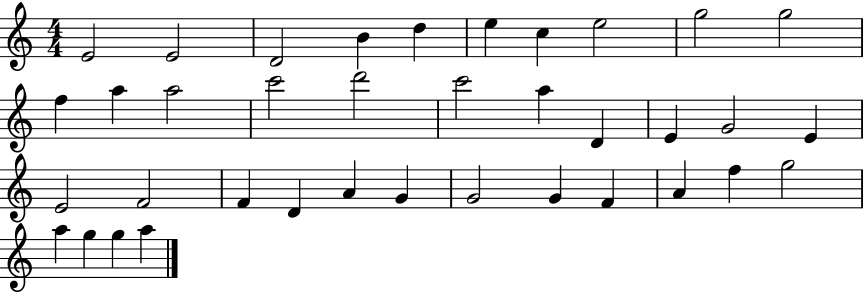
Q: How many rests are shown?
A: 0